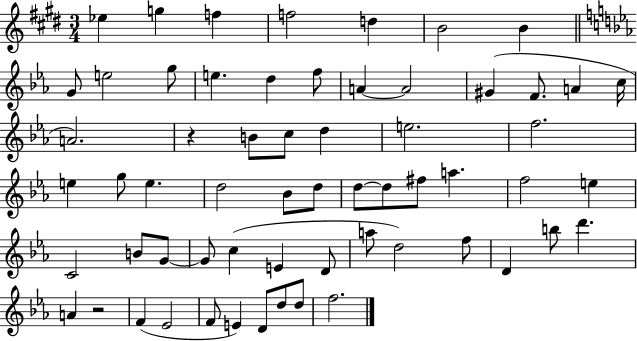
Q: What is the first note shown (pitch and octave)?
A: Eb5